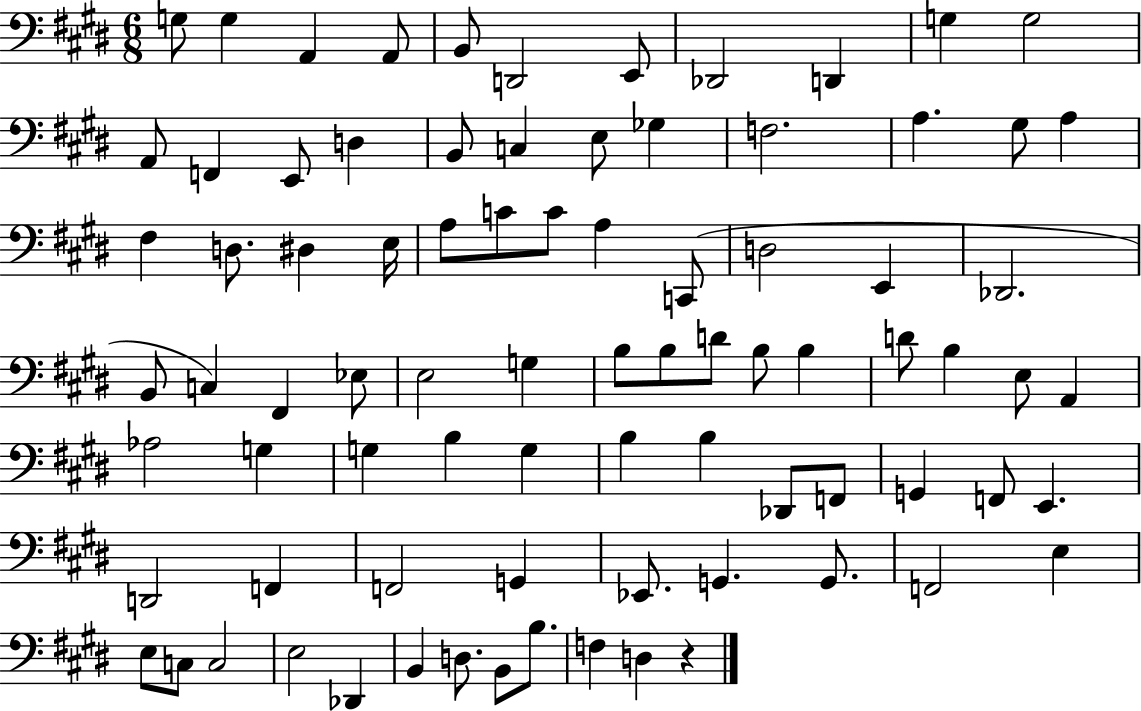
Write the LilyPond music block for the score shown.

{
  \clef bass
  \numericTimeSignature
  \time 6/8
  \key e \major
  g8 g4 a,4 a,8 | b,8 d,2 e,8 | des,2 d,4 | g4 g2 | \break a,8 f,4 e,8 d4 | b,8 c4 e8 ges4 | f2. | a4. gis8 a4 | \break fis4 d8. dis4 e16 | a8 c'8 c'8 a4 c,8( | d2 e,4 | des,2. | \break b,8 c4) fis,4 ees8 | e2 g4 | b8 b8 d'8 b8 b4 | d'8 b4 e8 a,4 | \break aes2 g4 | g4 b4 g4 | b4 b4 des,8 f,8 | g,4 f,8 e,4. | \break d,2 f,4 | f,2 g,4 | ees,8. g,4. g,8. | f,2 e4 | \break e8 c8 c2 | e2 des,4 | b,4 d8. b,8 b8. | f4 d4 r4 | \break \bar "|."
}